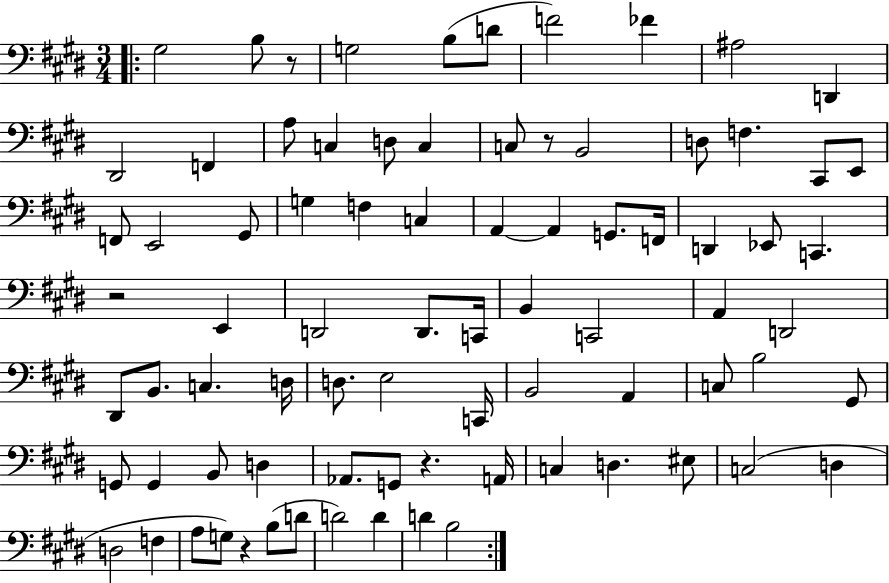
G#3/h B3/e R/e G3/h B3/e D4/e F4/h Fb4/q A#3/h D2/q D#2/h F2/q A3/e C3/q D3/e C3/q C3/e R/e B2/h D3/e F3/q. C#2/e E2/e F2/e E2/h G#2/e G3/q F3/q C3/q A2/q A2/q G2/e. F2/s D2/q Eb2/e C2/q. R/h E2/q D2/h D2/e. C2/s B2/q C2/h A2/q D2/h D#2/e B2/e. C3/q. D3/s D3/e. E3/h C2/s B2/h A2/q C3/e B3/h G#2/e G2/e G2/q B2/e D3/q Ab2/e. G2/e R/q. A2/s C3/q D3/q. E#3/e C3/h D3/q D3/h F3/q A3/e G3/e R/q B3/e D4/e D4/h D4/q D4/q B3/h